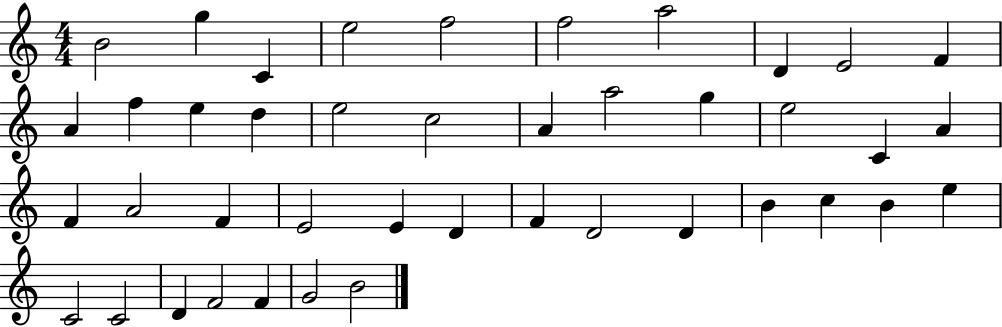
{
  \clef treble
  \numericTimeSignature
  \time 4/4
  \key c \major
  b'2 g''4 c'4 | e''2 f''2 | f''2 a''2 | d'4 e'2 f'4 | \break a'4 f''4 e''4 d''4 | e''2 c''2 | a'4 a''2 g''4 | e''2 c'4 a'4 | \break f'4 a'2 f'4 | e'2 e'4 d'4 | f'4 d'2 d'4 | b'4 c''4 b'4 e''4 | \break c'2 c'2 | d'4 f'2 f'4 | g'2 b'2 | \bar "|."
}